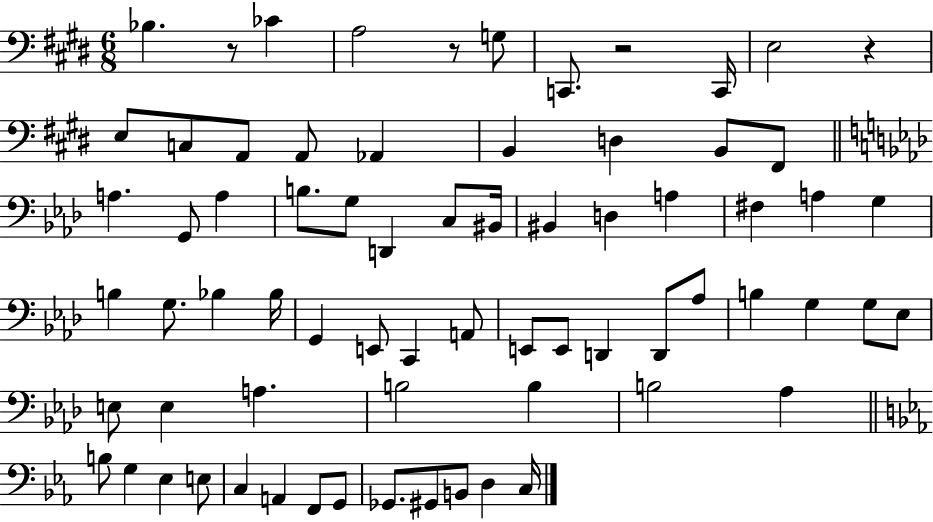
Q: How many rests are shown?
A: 4